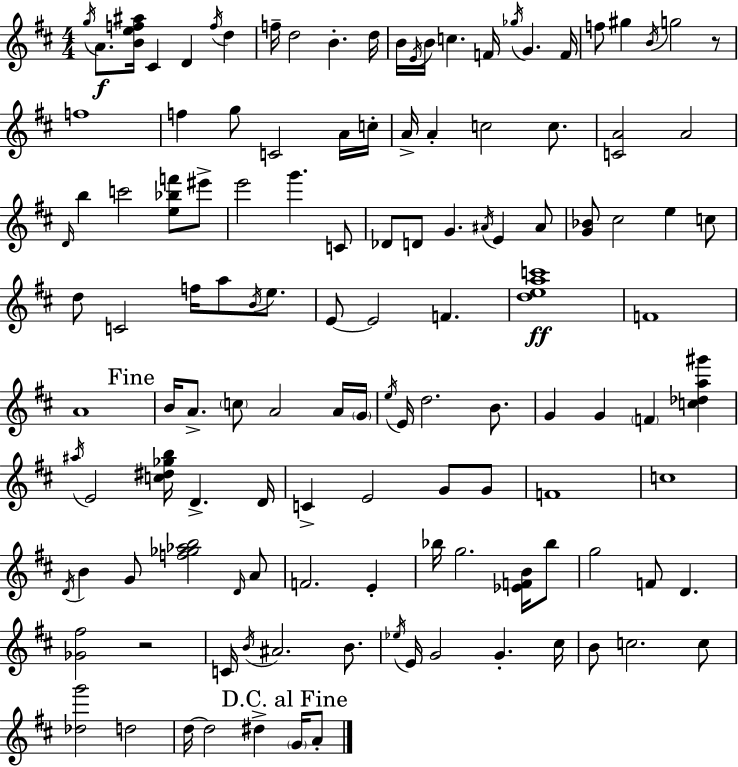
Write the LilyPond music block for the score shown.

{
  \clef treble
  \numericTimeSignature
  \time 4/4
  \key d \major
  \acciaccatura { g''16 }\f a'8. <b' e'' f'' ais''>16 cis'4 d'4 \acciaccatura { f''16 } d''4 | f''16-- d''2 b'4.-. d''16 | b'16 \acciaccatura { e'16 } b'16 c''4. f'16 \acciaccatura { ges''16 } g'4. f'16 | f''8 gis''4 \acciaccatura { b'16 } g''2 r8 | \break f''1 | f''4 g''8 c'2 a'16 c''16-. | a'16-> a'4-. c''2 c''8. | <c' a'>2 a'2 | \break \grace { d'16 } b''4 c'''2 <e'' bes'' f'''>8 eis'''8-> | e'''2 g'''4. c'8 | des'8 d'8 g'4. \acciaccatura { ais'16 } e'4 ais'8 | <g' bes'>8 cis''2 e''4 c''8 | \break d''8 c'2 f''16 a''8 \acciaccatura { b'16 } e''8. | e'8~ e'2 f'4. | <d'' e'' a'' c'''>1\ff | f'1 | \break a'1 | \once \override Score.RehearsalMark.break-visibility = #begin-of-line-invisible \once \override Score.RehearsalMark.self-alignment-X = #RIGHT \mark "Fine" b'16 a'8.-> \parenthesize c''8 a'2 a'16 \parenthesize g'16 | \acciaccatura { e''16 } e'16 d''2. b'8. | g'4 g'4 \parenthesize f'4 <c'' des'' a'' gis'''>4 | \break \acciaccatura { ais''16 } e'2 <c'' dis'' ges'' b''>16 d'4.-> d'16 | c'4-> e'2 g'8 g'8 | f'1 | c''1 | \break \acciaccatura { d'16 } b'4 g'8 <f'' ges'' aes'' b''>2 \grace { d'16 } a'8 | f'2. e'4-. | bes''16 g''2. <ees' f' b'>16 bes''8 | g''2 f'8 d'4. | \break <ges' fis''>2 r2 | c'16 \acciaccatura { b'16 } ais'2. b'8. | \acciaccatura { ees''16 } e'16 g'2 g'4.-. cis''16 | b'8 c''2. c''8 | \break <des'' g'''>2 d''2 | d''16~ d''2 dis''4-> \parenthesize g'16 a'8-. | \once \override Score.RehearsalMark.break-visibility = #begin-of-line-invisible \once \override Score.RehearsalMark.self-alignment-X = #RIGHT \mark "D.C. al Fine" \bar "|."
}